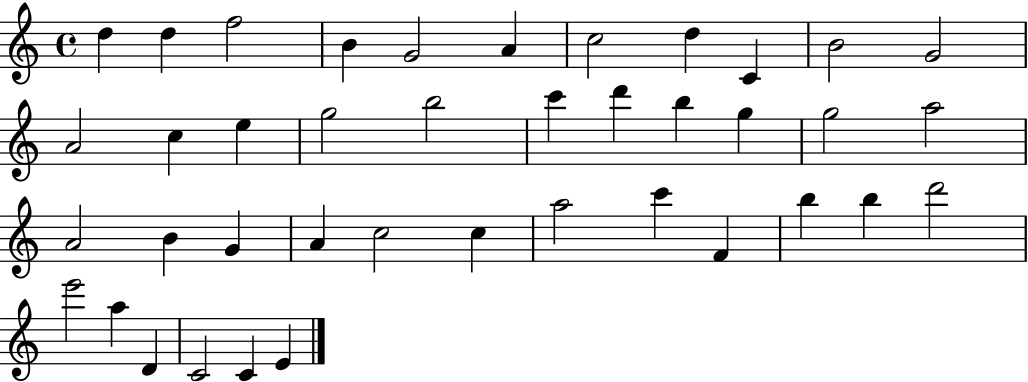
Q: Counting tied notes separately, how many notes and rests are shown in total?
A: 40